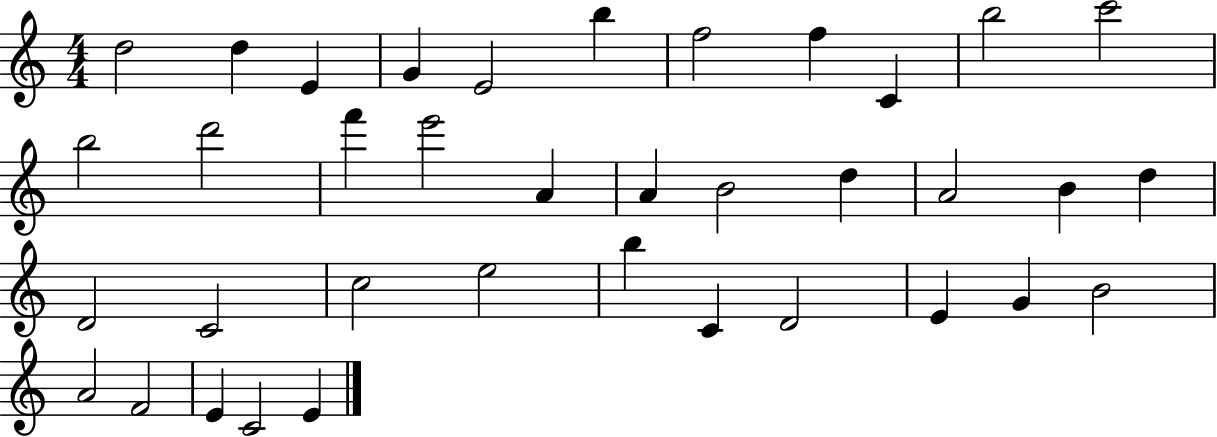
D5/h D5/q E4/q G4/q E4/h B5/q F5/h F5/q C4/q B5/h C6/h B5/h D6/h F6/q E6/h A4/q A4/q B4/h D5/q A4/h B4/q D5/q D4/h C4/h C5/h E5/h B5/q C4/q D4/h E4/q G4/q B4/h A4/h F4/h E4/q C4/h E4/q